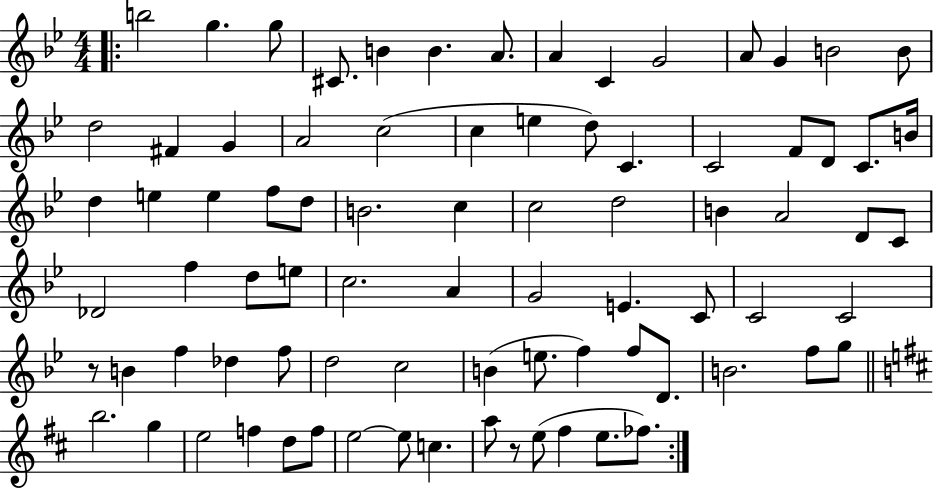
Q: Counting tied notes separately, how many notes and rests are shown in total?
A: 82